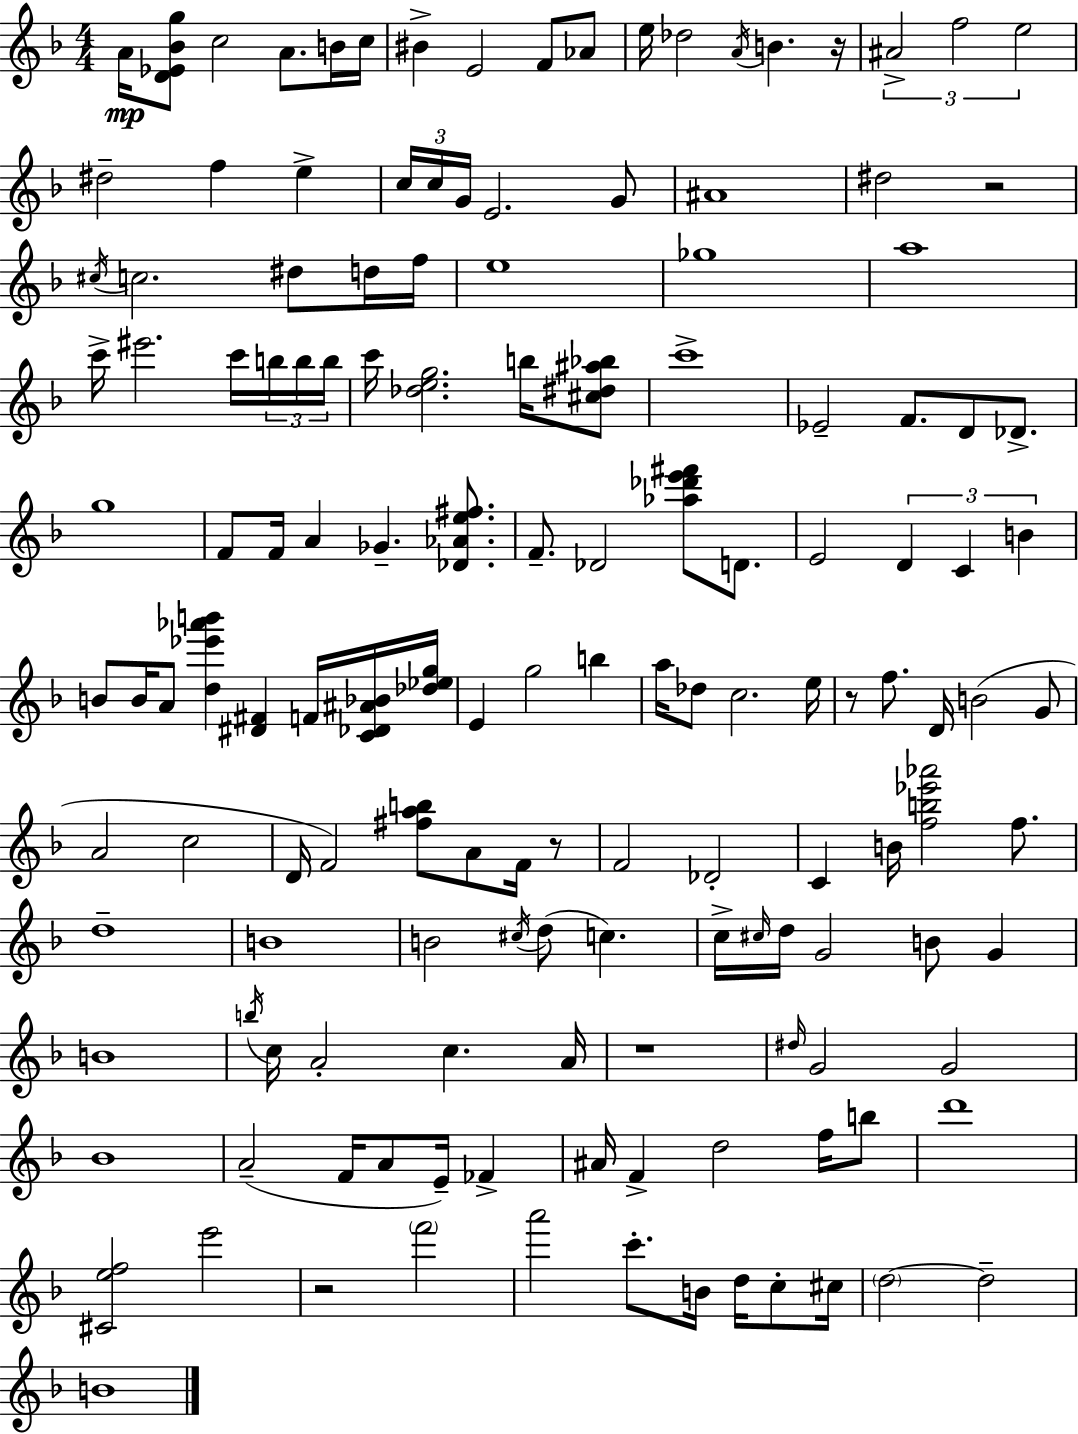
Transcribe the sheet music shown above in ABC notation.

X:1
T:
M:4/4
L:1/8
K:F
!mp!A/2 [D_EBg] c4 A3/2 =B/2 c/2 | !accent!^B2 E4 F _A | e/2 _d4 {/A/2} =B3 z/2 | (3!accent!^A4 f4 e4 |
!tenuto!^d4 f2 !accent!e2 | (3c/2 c/2 G/2 E6 G | ^A8 | ^d4 z4 |
{/^c/2} =c6 ^d =d/2 f/2 | e8 | _g8 | a8 |
!accent!c'/2 ^e'6 c'/2 (3=b/2 =b/2 =b/2 | c'/2 [_deg]6 =b/2 [^c^d^a_b] | !accent!c'8 | !tenuto!_E4 F3/2 D !accent!_D3/2 |
g8 | F F/2 A2 !tenuto!_G3 [_D_Ae^f]3/2 | !tenuto!F3/2 _D4 [_a_d'e'^f'] =D3/2 | E4 (3D2 C2 =B2 |
=B =B/2 A [d_e'_a'=b']2 [^D^F]2 =F/2 [C_D^A_B]/2 [_d_eg]/2 | E2 g4 =b2 | a/2 _d c6 e/2 | z f3/2 D/2 (=B4 G |
A4 c4 | D/2 F4) [^fa=b] A =F/2 z | F4 ._D4 | C2 =B/2 [f=b_e'_a']4 f3/2 |
!tenuto!d8 | =B8 | =B4 {/^c/2} (d =c3) | !accent!c/2 {^c/2} d/2 G4 =B G2 |
=B8 | {/=b/2} c/2 .A4 c3 A/2 | z8 | {^d/2} G4 G4 |
B8 | (!tenuto!A4 F/2 A !tenuto!E/2) !accent!_F2 | ^A/2 !accent!F2 d4 f/2 =b | d'8 |
[^Cef]4 e'4 | z4 f'4 | a'4 .c'3/2 =B/2 d/2 .c ^c/2 | d4- !tenuto!d4 |
=B8 |]